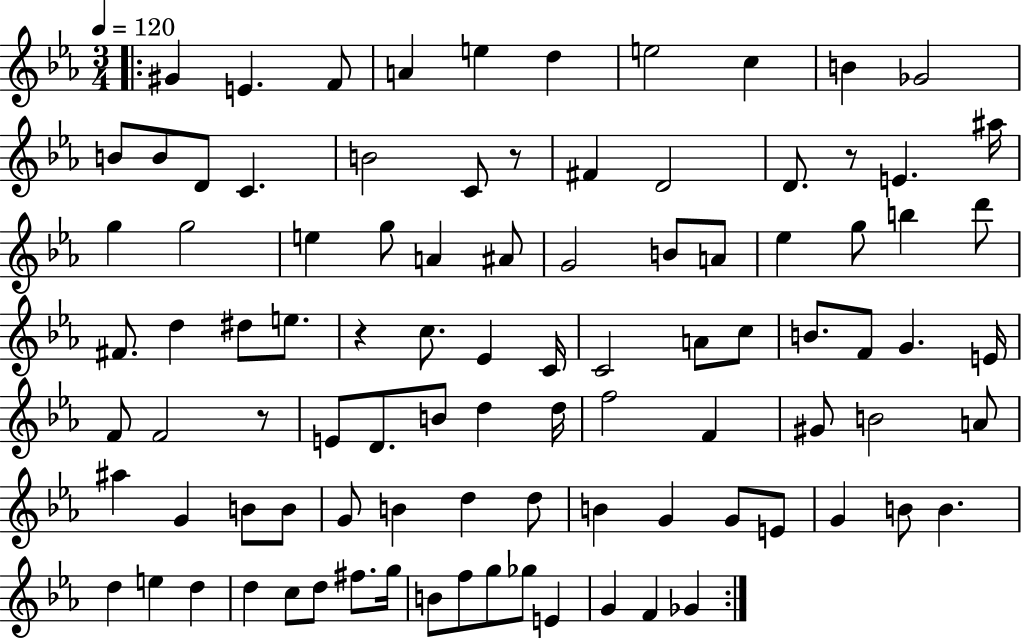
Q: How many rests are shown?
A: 4